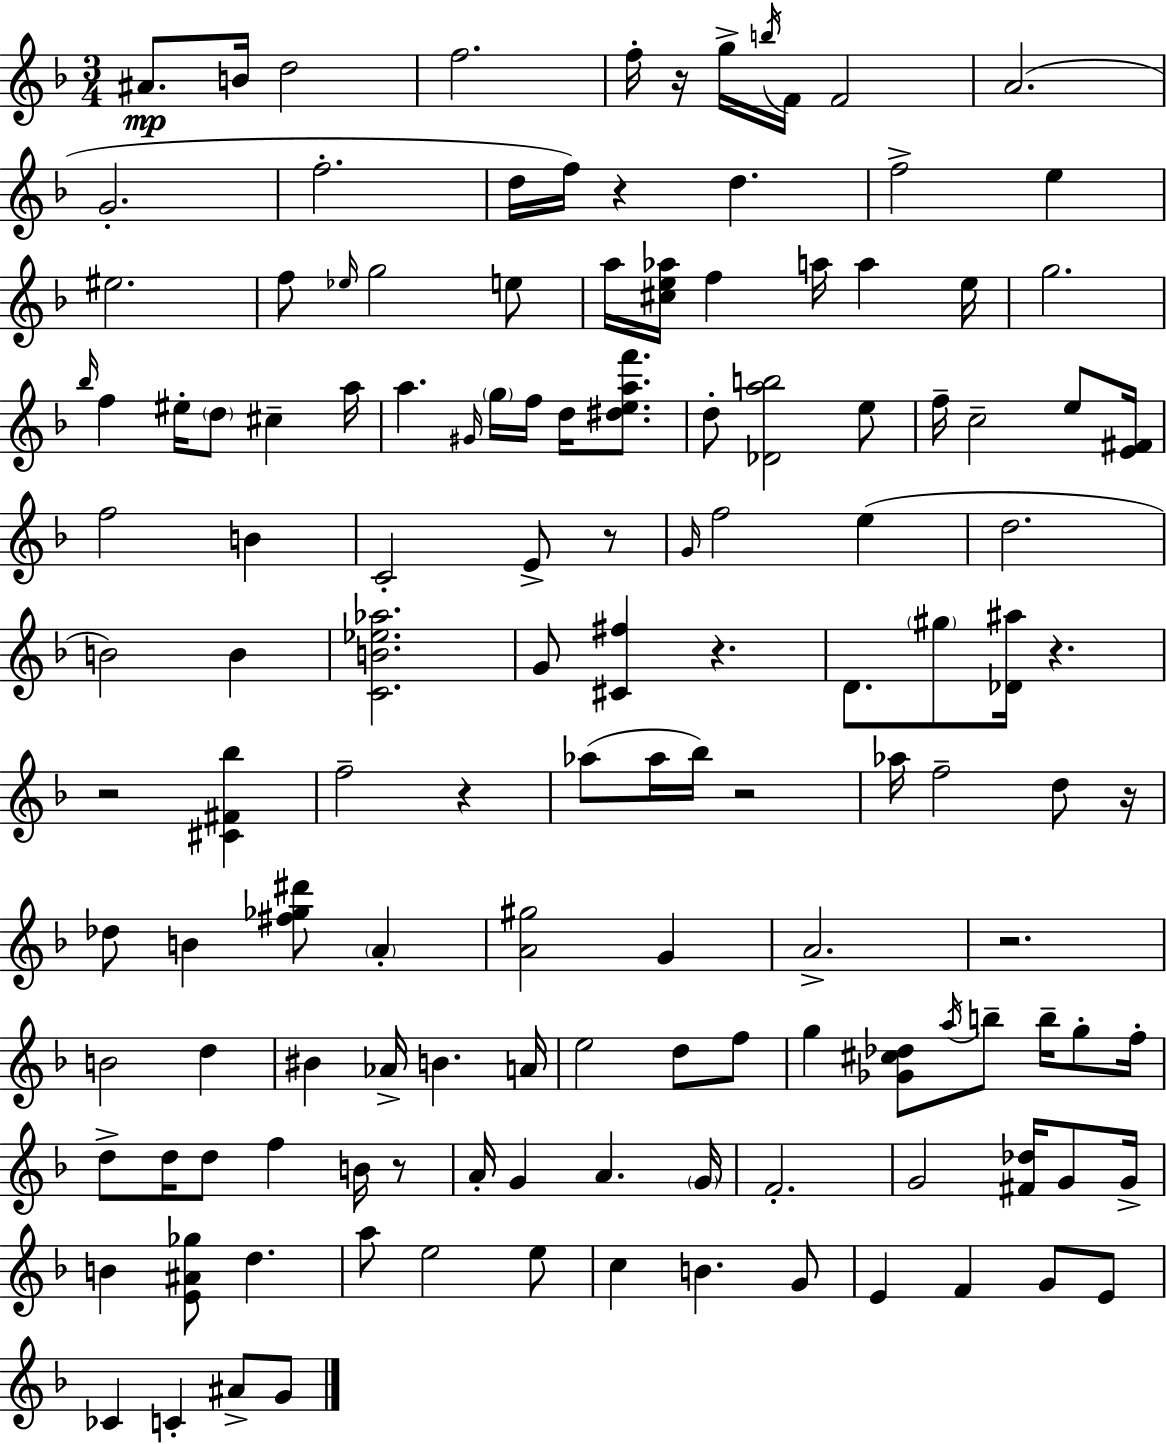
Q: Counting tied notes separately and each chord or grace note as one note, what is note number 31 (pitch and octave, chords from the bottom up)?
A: F5